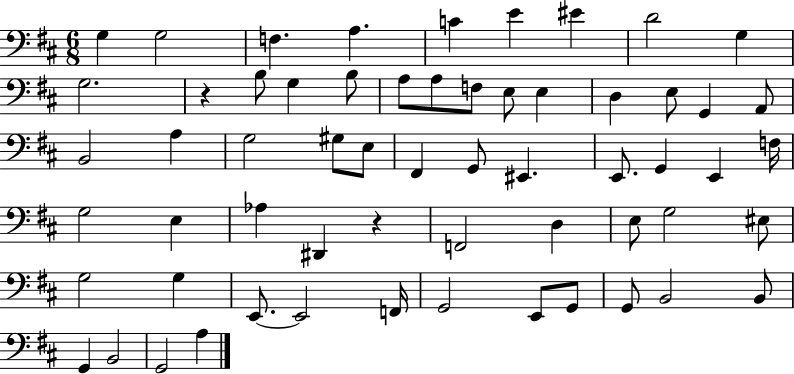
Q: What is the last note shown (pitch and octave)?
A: A3